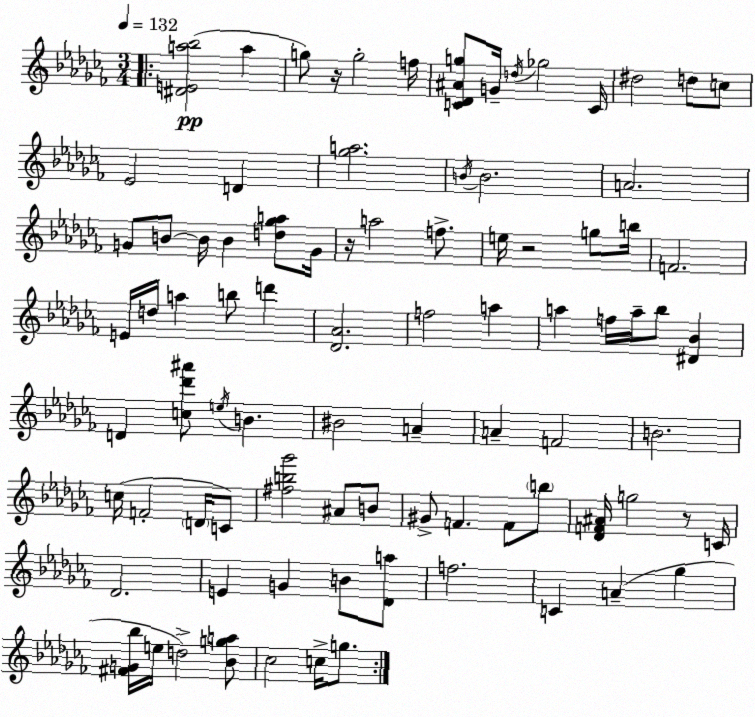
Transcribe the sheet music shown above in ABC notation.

X:1
T:
M:3/4
L:1/8
Q:1/4=132
K:Abm
|: (!pp![^D=E=ab]4 =a2 | =g) z/2 .=g4 =f/2 | [=CD^A=g] !tenuto!=G/2 {/=d/2} _g4 =C/2 | ^d4 =d =c |
E4 =D2 | [g=a]6 | {/=B/2} =B6 | =A6 |
=G =B- =B/2 =B2 [=d_g=a] =G/2 | z/2 =a4 !accent!=f3/2 | =e/2 z4 =g =b/2 | =F6 |
=E/2 =d/2 =a2 =b =d'2 | [DA]6 | =f4 =a2 | =a2 =f/2 !tenuto!=a/2 b [^DB]2 |
=D2 [=c_d'^a'] {/=e/2} =B3 | ^B4 !tenuto!=A2 | !tenuto!=A2 =F4 | =B6 |
(=c/2 .=F4 =D/2 =C) | [^f=bg']4 ^A =B | !accent!^G =F3 =F =b | [D=F^A]/2 =g4 z =C/2 |
D6 | =E2 =G2 =B [D=a] | =f6 | =C2 (!tenuto!=A2 g2 |
[^F=Gb]/2 =e/2 !accent!=d4) [B=g=a] | c4 !accent!=c/2 =g3/2 :|